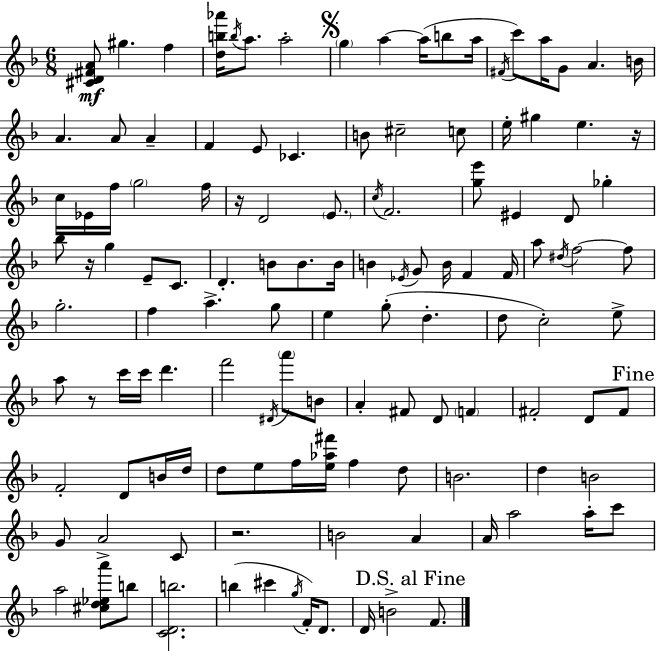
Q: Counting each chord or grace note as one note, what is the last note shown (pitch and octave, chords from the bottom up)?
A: F4